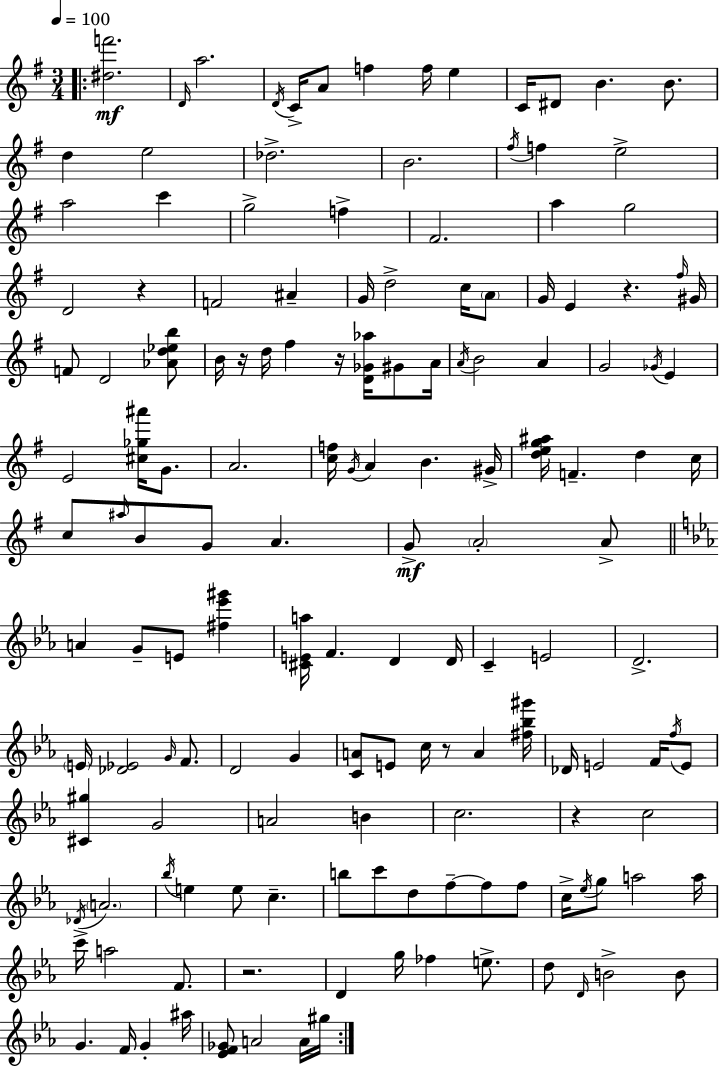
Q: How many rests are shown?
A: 7